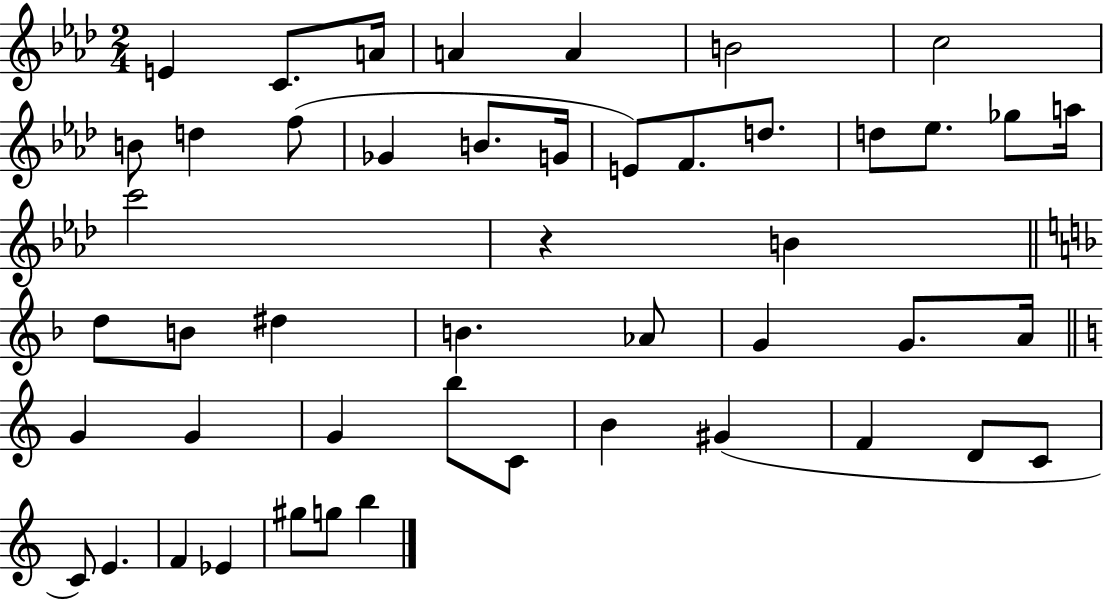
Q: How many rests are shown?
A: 1